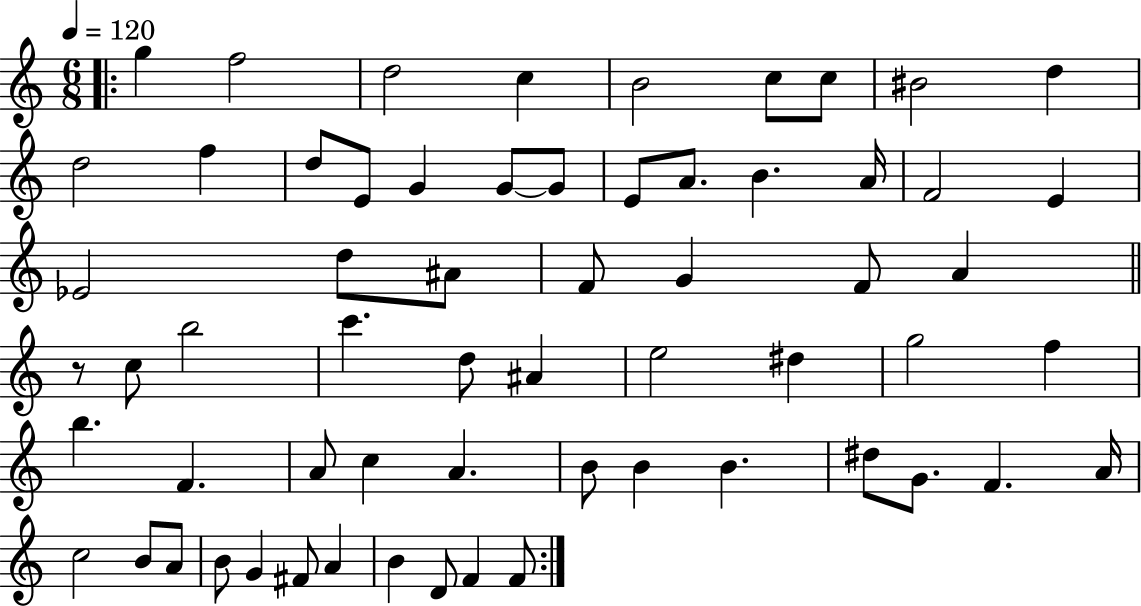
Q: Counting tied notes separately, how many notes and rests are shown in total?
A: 62